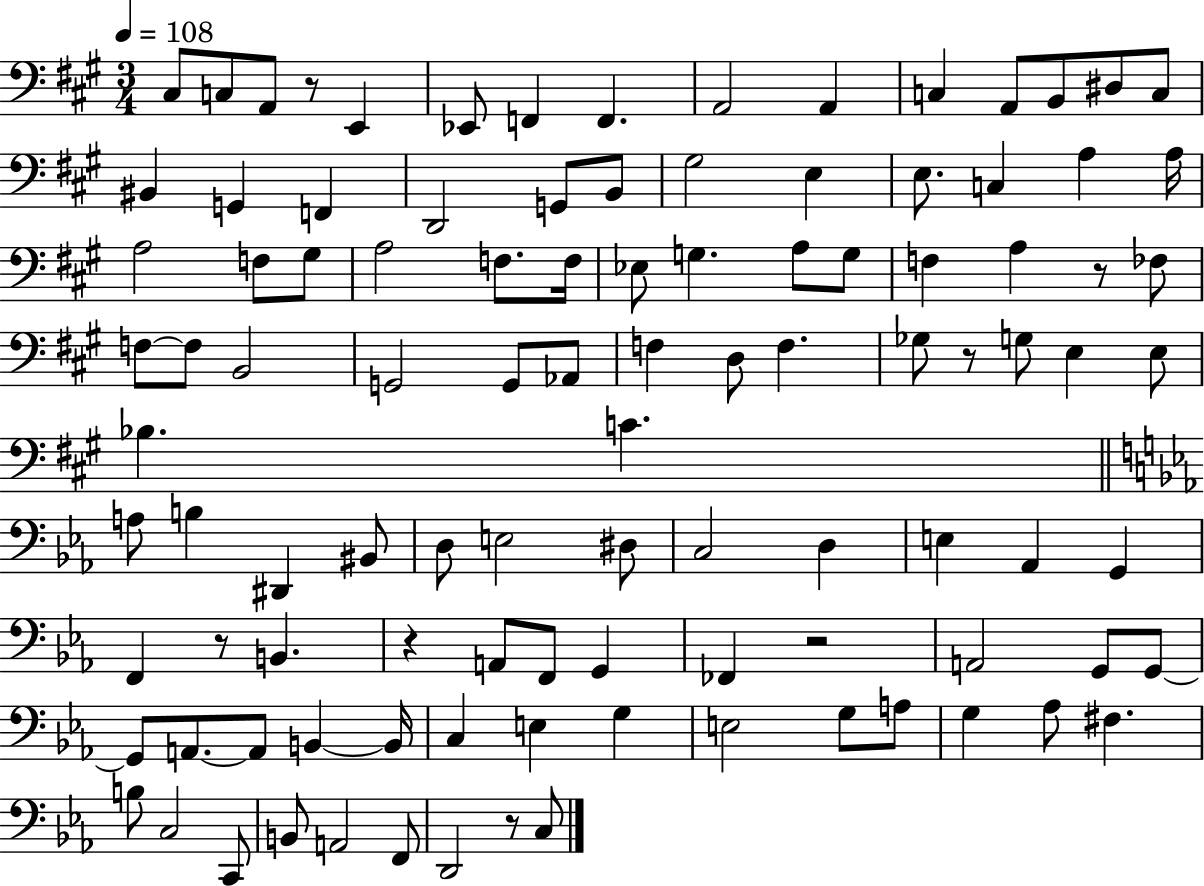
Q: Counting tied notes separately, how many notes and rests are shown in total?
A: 104